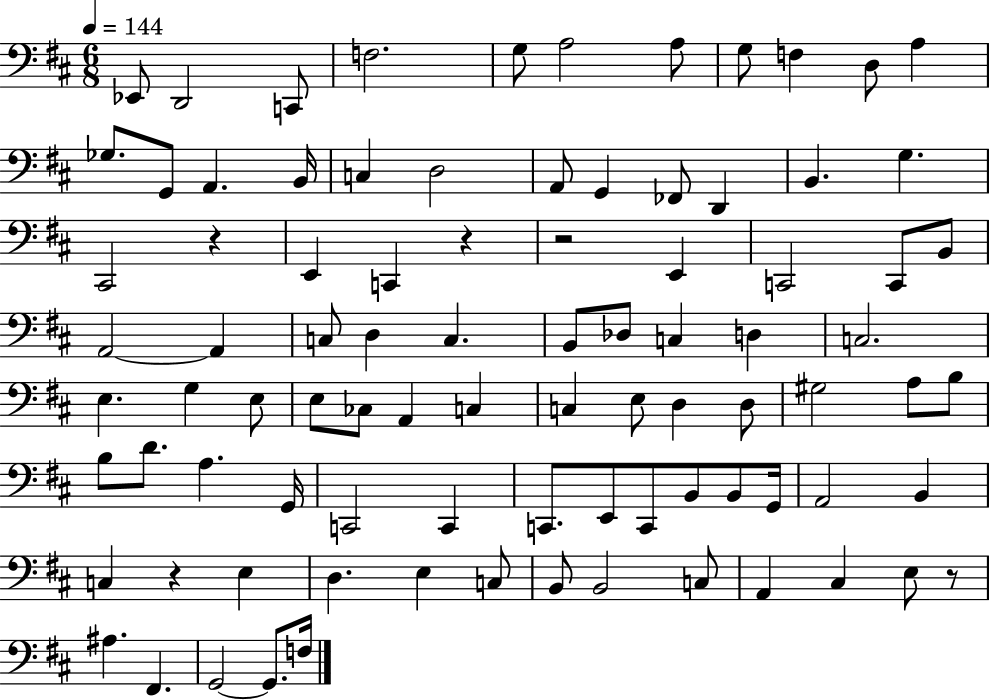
Eb2/e D2/h C2/e F3/h. G3/e A3/h A3/e G3/e F3/q D3/e A3/q Gb3/e. G2/e A2/q. B2/s C3/q D3/h A2/e G2/q Fb2/e D2/q B2/q. G3/q. C#2/h R/q E2/q C2/q R/q R/h E2/q C2/h C2/e B2/e A2/h A2/q C3/e D3/q C3/q. B2/e Db3/e C3/q D3/q C3/h. E3/q. G3/q E3/e E3/e Cb3/e A2/q C3/q C3/q E3/e D3/q D3/e G#3/h A3/e B3/e B3/e D4/e. A3/q. G2/s C2/h C2/q C2/e. E2/e C2/e B2/e B2/e G2/s A2/h B2/q C3/q R/q E3/q D3/q. E3/q C3/e B2/e B2/h C3/e A2/q C#3/q E3/e R/e A#3/q. F#2/q. G2/h G2/e. F3/s